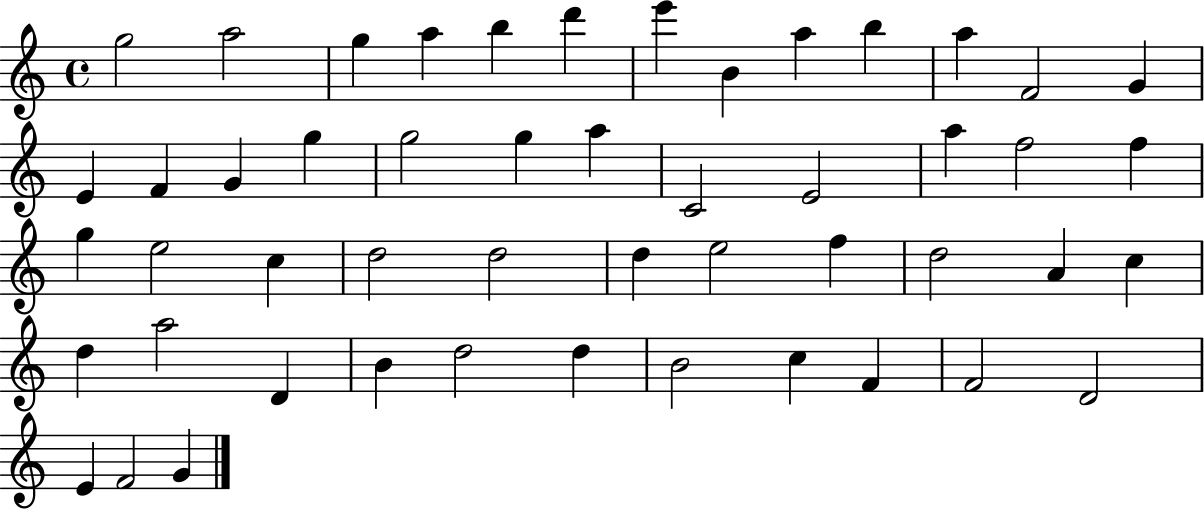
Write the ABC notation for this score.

X:1
T:
M:C
L:1/8
K:C
g4 a4 | g2 a2 b2 d'2 | e'2 B2 a2 b2 | a2 F4 G2 |
E2 F2 G2 g2 | g4 g2 a2 | C4 E4 | a2 f4 f2 |
g2 e4 c2 | d4 d4 | d2 e4 f2 | d4 A2 c2 |
d2 a4 D2 | B2 d4 d2 | B4 c2 F2 | F4 D4 |
E2 F4 G2 |]